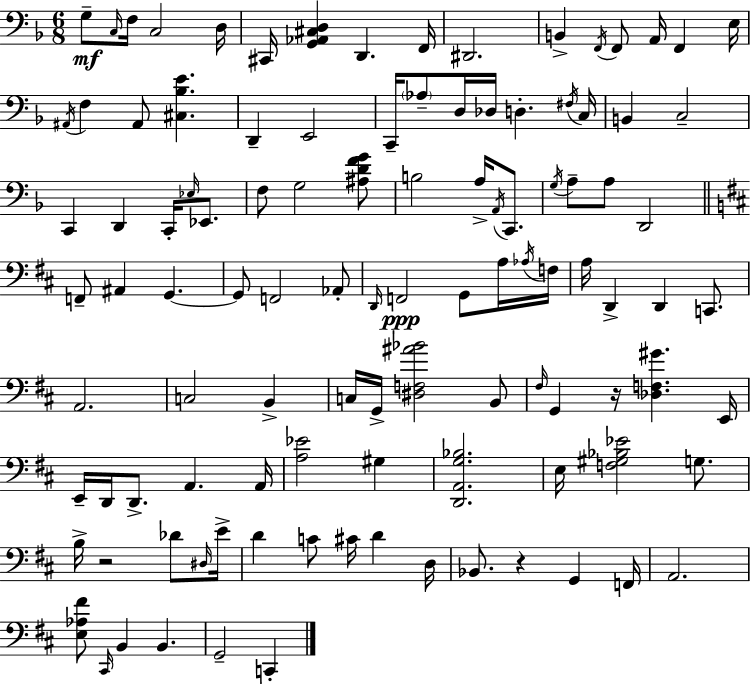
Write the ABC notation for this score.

X:1
T:
M:6/8
L:1/8
K:Dm clef=bass
!mf!!tenuto!G, {C,/2} F,/2 C,4 D,/2 | ^C,,/2 [G,,_A,,^C,D,]2 D,,3 F,,/2 | ^D,,6 | !accent!=B,,2 {/F,,/2} F,, A,,/2 F,,2 E,/2 |
{/^A,,/2} F,2 ^A,, [^C,B,E]3 | !tenuto!D,,2 E,,4 | !tenuto!C,,/2 !tenuto!_A, D,/2 _D,/2 .=D,3 {/^F,/2} C,/2 | =B,,2 !tenuto!C,4 |
C,,2 D,,2 .C,,/2 {_E,/2} _E,,3/2 | F, G,4 [^A,DFG] | =B,4 !accent!A,/2 {/A,,/2} C,,3/2 | {/G,/2} !tenuto!A, A, D,,4 ||
K:D clef=bass
!tenuto!=F,, ^A,,2 G,,3- | G,, =F,,4 ._A,, | {D,,/2} !ppp!=F,,4 G,, A,/2 {/_A,/2} =F,/2 | A,/2 !accent!D,,2 D,,2 =C,,3/2 |
A,,6 | =C,4 !accent!B,,2 | =C,/2 !accent!G,,/2 [^D,=F,^A_B]4 =B,, | {F,/2} G,,2 z/2 [_D,=F,^G]3 E,,/2 |
!tenuto!E,,/2 D,,/2 !accent!D,,3/2 A,,3 A,,/2 | [A,_E]4 ^G,2 | [D,,A,,G,_B,]6 | E,/2 [=F,^G,_B,_E]4 =G,3/2 |
!accent!B,/2 z4 _D {^D,/2} !accent!E/2 | D2 =C ^C/2 D2 D,/2 | _B,,3/2 z2 G,,2 =F,,/2 | A,,6 |
[E,_A,F] {C,,/2} B,,2 B,,3 | !tenuto!G,,4 .=C,,2 |]